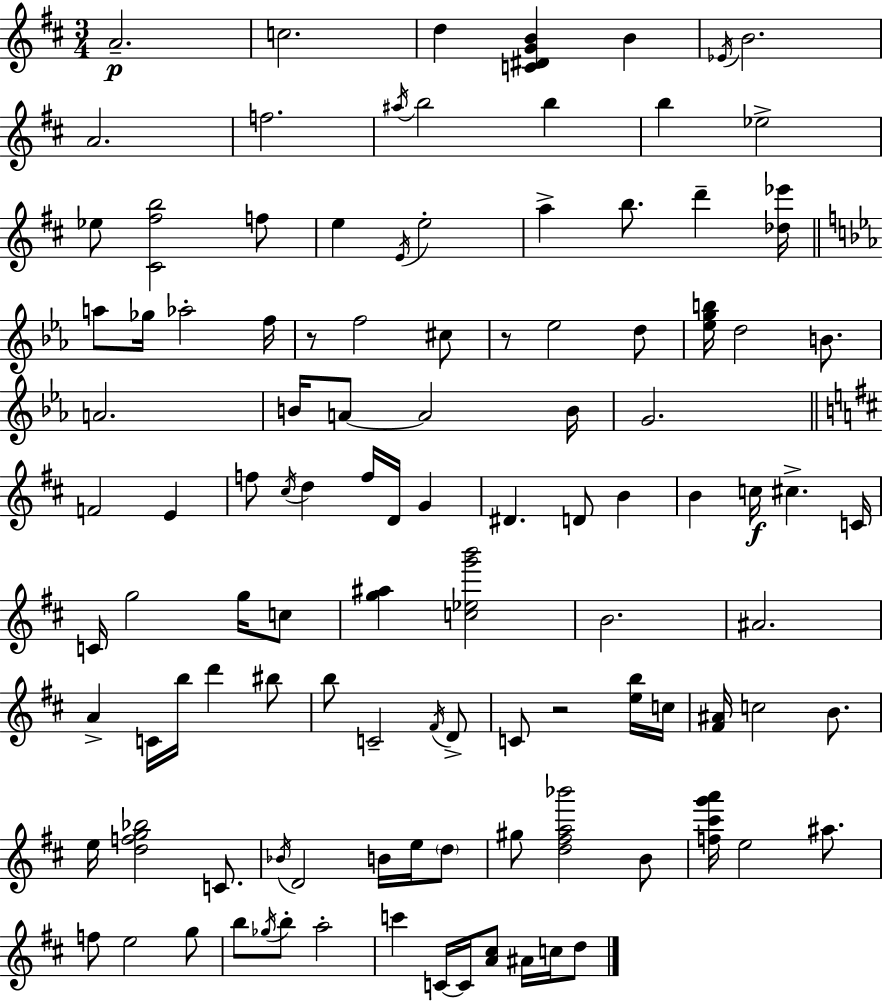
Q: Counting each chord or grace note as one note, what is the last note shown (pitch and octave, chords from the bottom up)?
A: D5